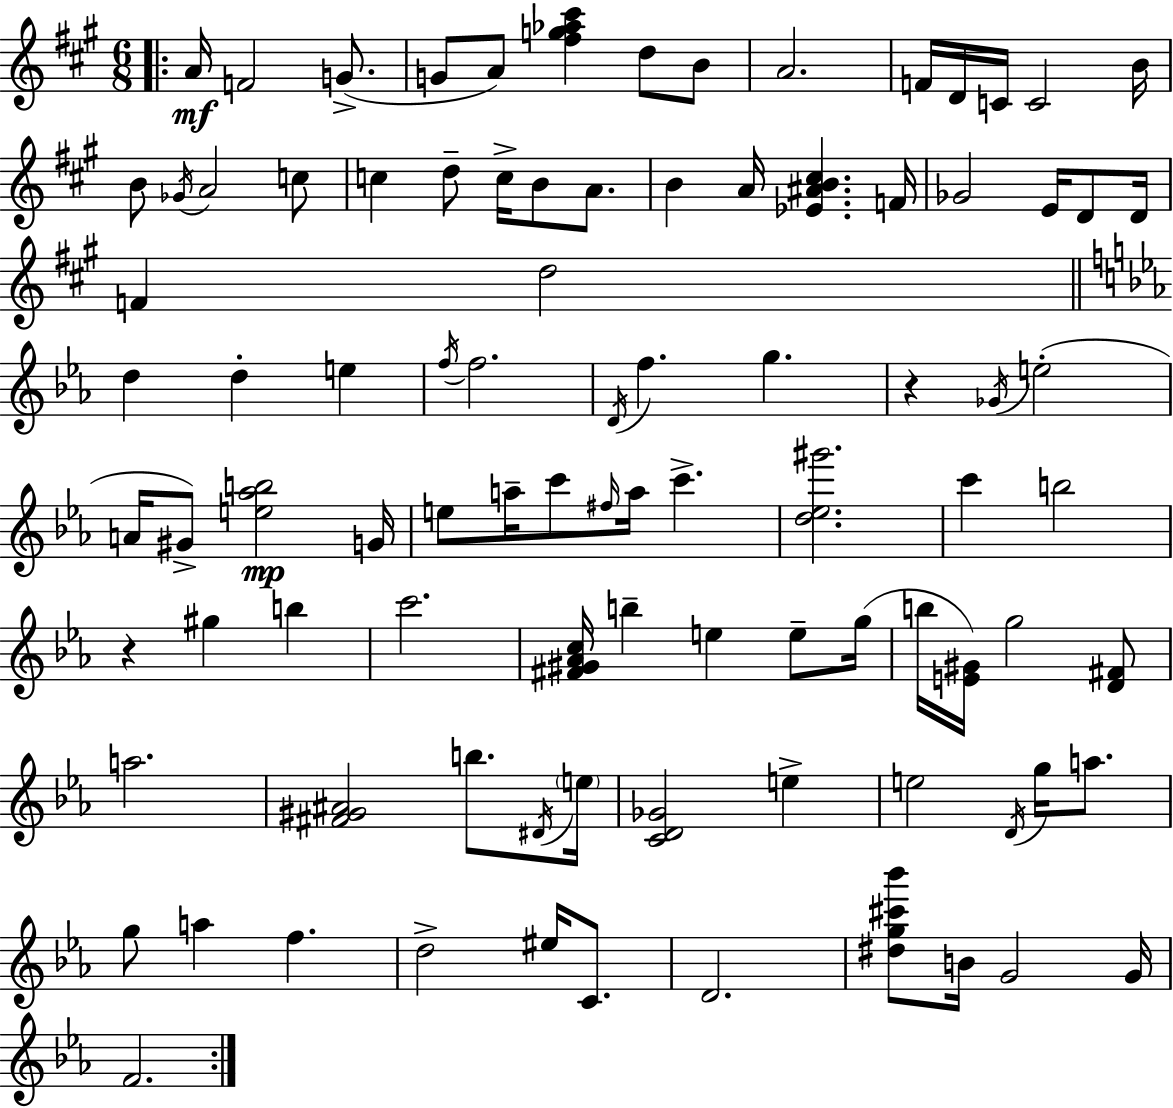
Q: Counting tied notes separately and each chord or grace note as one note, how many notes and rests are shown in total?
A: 93